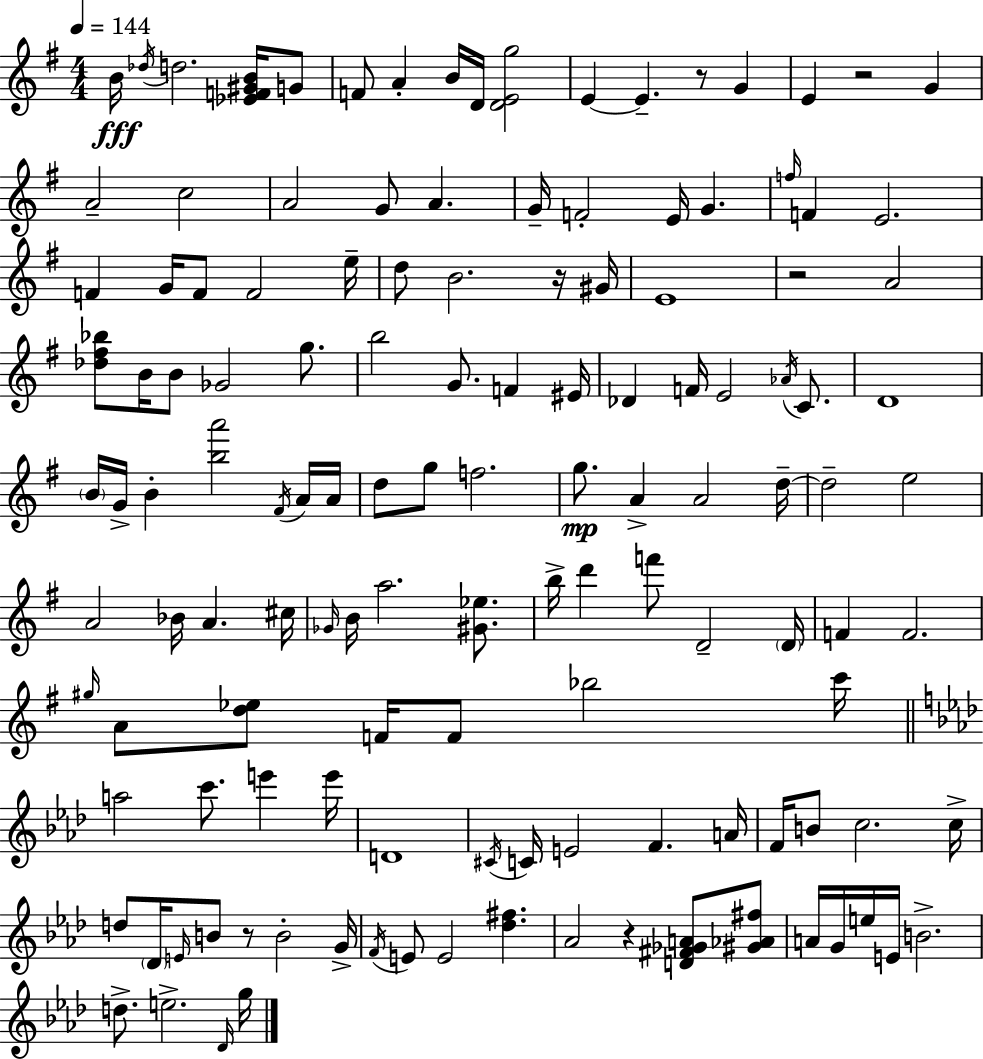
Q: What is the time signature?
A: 4/4